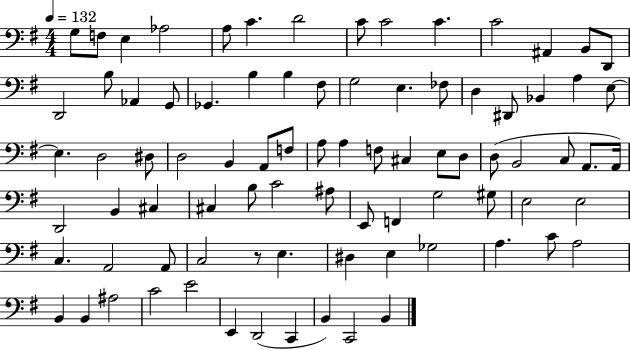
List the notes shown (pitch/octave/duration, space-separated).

G3/e F3/e E3/q Ab3/h A3/e C4/q. D4/h C4/e C4/h C4/q. C4/h A#2/q B2/e D2/e D2/h B3/e Ab2/q G2/e Gb2/q. B3/q B3/q F#3/e G3/h E3/q. Fb3/e D3/q D#2/e Bb2/q A3/q E3/e E3/q. D3/h D#3/e D3/h B2/q A2/e F3/e A3/e A3/q F3/e C#3/q E3/e D3/e D3/e B2/h C3/e A2/e. A2/s D2/h B2/q C#3/q C#3/q B3/e C4/h A#3/e E2/e F2/q G3/h G#3/e E3/h E3/h C3/q. A2/h A2/e C3/h R/e E3/q. D#3/q E3/q Gb3/h A3/q. C4/e A3/h B2/q B2/q A#3/h C4/h E4/h E2/q D2/h C2/q B2/q C2/h B2/q